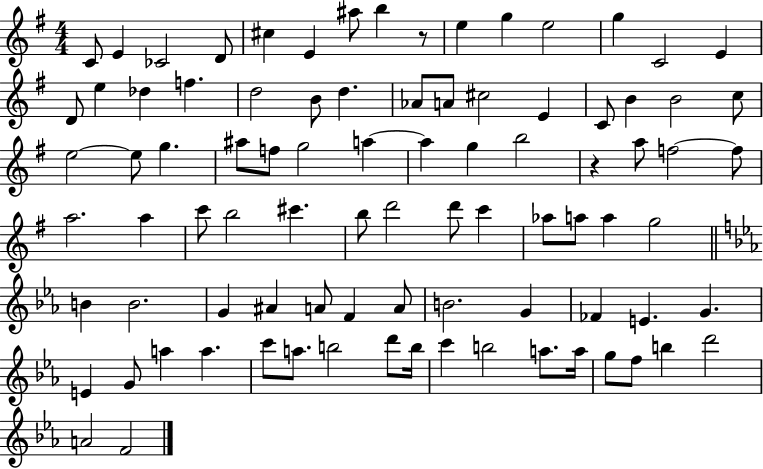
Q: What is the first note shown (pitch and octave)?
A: C4